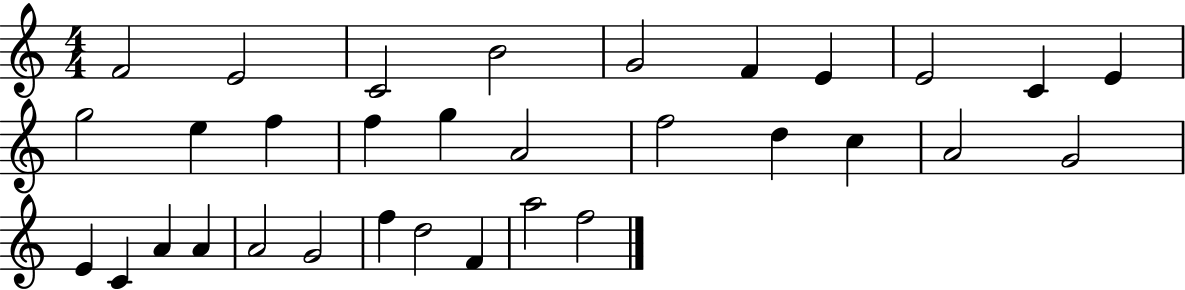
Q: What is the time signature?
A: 4/4